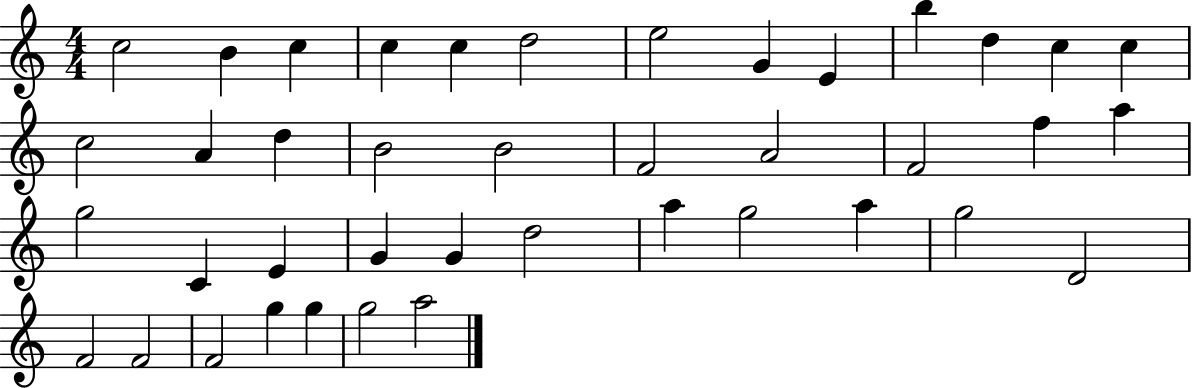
C5/h B4/q C5/q C5/q C5/q D5/h E5/h G4/q E4/q B5/q D5/q C5/q C5/q C5/h A4/q D5/q B4/h B4/h F4/h A4/h F4/h F5/q A5/q G5/h C4/q E4/q G4/q G4/q D5/h A5/q G5/h A5/q G5/h D4/h F4/h F4/h F4/h G5/q G5/q G5/h A5/h